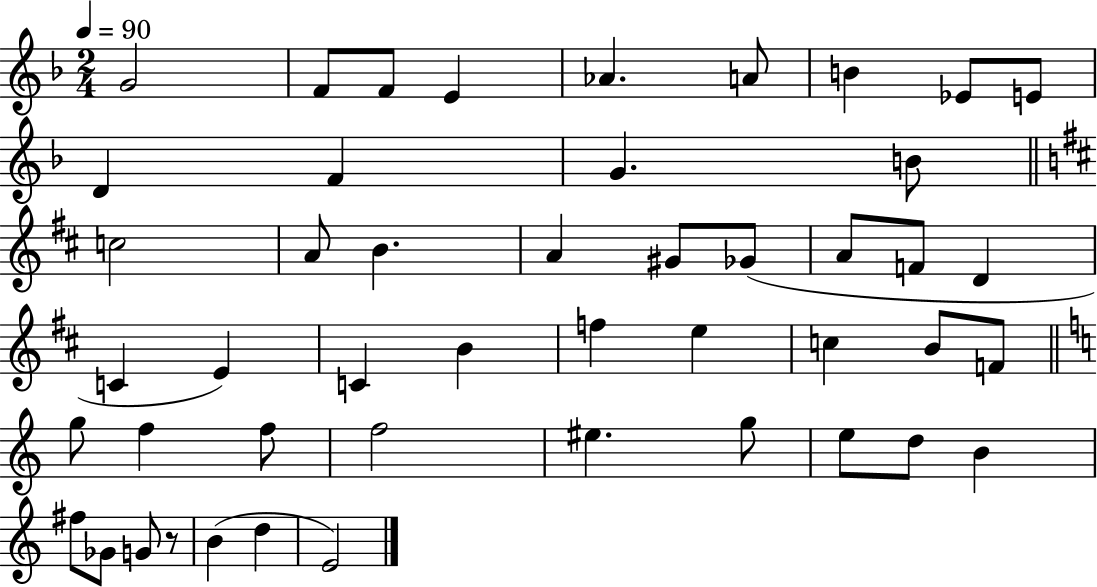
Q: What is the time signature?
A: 2/4